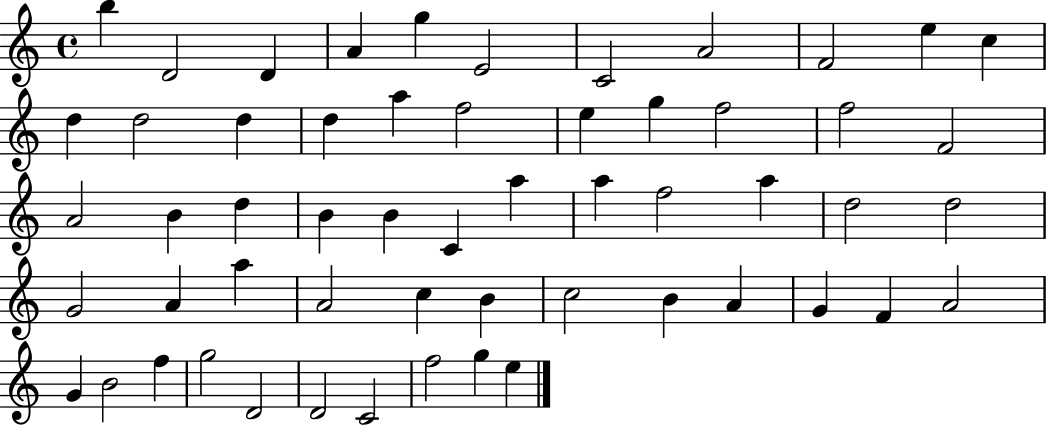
X:1
T:
M:C
L:1/8
K:C
b2 D4 D2 | A2 g2 E4 | C4 A4 | F4 e2 c2 |
d2 d4 d2 | d2 a2 f4 | e2 g2 f4 | f4 F4 |
A4 B2 d2 | B2 B2 C2 a2 | a2 f4 a2 | d4 d4 |
G4 A2 a2 | A4 c2 B2 | c4 B2 A2 | G2 F2 A4 |
G2 B4 f2 | g4 D4 | D4 C4 | f4 g2 e2 |]